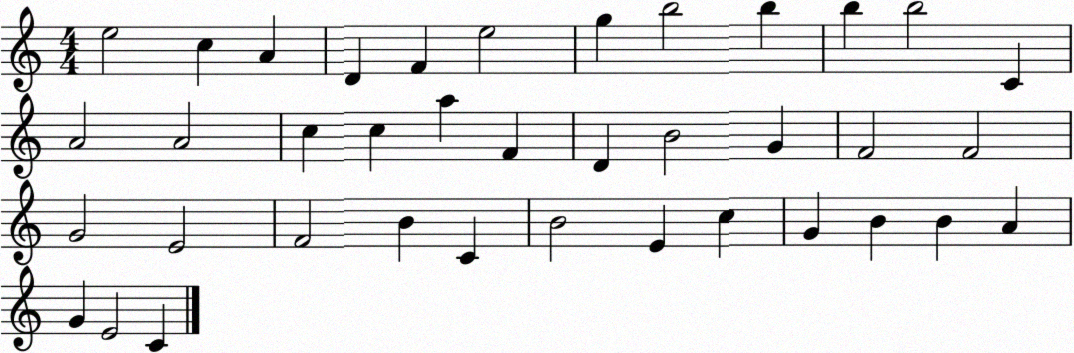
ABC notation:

X:1
T:
M:4/4
L:1/8
K:C
e4 c2 A2 | D2 F2 e4 | g2 b4 b2 | b2 b4 C2 |
A4 A4 | c2 c2 a2 F2 | D2 B4 G2 | F4 F4 |
G4 E4 | F4 B2 C2 | B4 E2 c2 | G2 B2 B2 A2 |
G2 E4 C2 |]